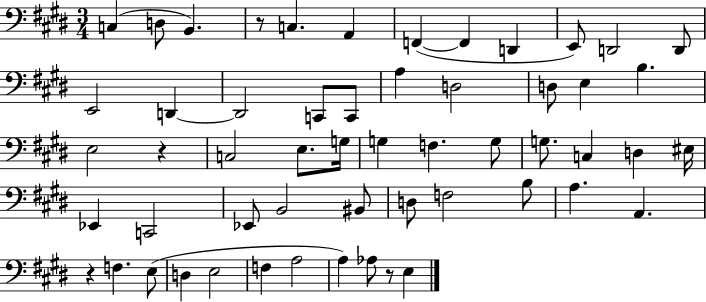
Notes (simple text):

C3/q D3/e B2/q. R/e C3/q. A2/q F2/q F2/q D2/q E2/e D2/h D2/e E2/h D2/q D2/h C2/e C2/e A3/q D3/h D3/e E3/q B3/q. E3/h R/q C3/h E3/e. G3/s G3/q F3/q. G3/e G3/e. C3/q D3/q E#3/s Eb2/q C2/h Eb2/e B2/h B#2/e D3/e F3/h B3/e A3/q. A2/q. R/q F3/q. E3/e D3/q E3/h F3/q A3/h A3/q Ab3/e R/e E3/q